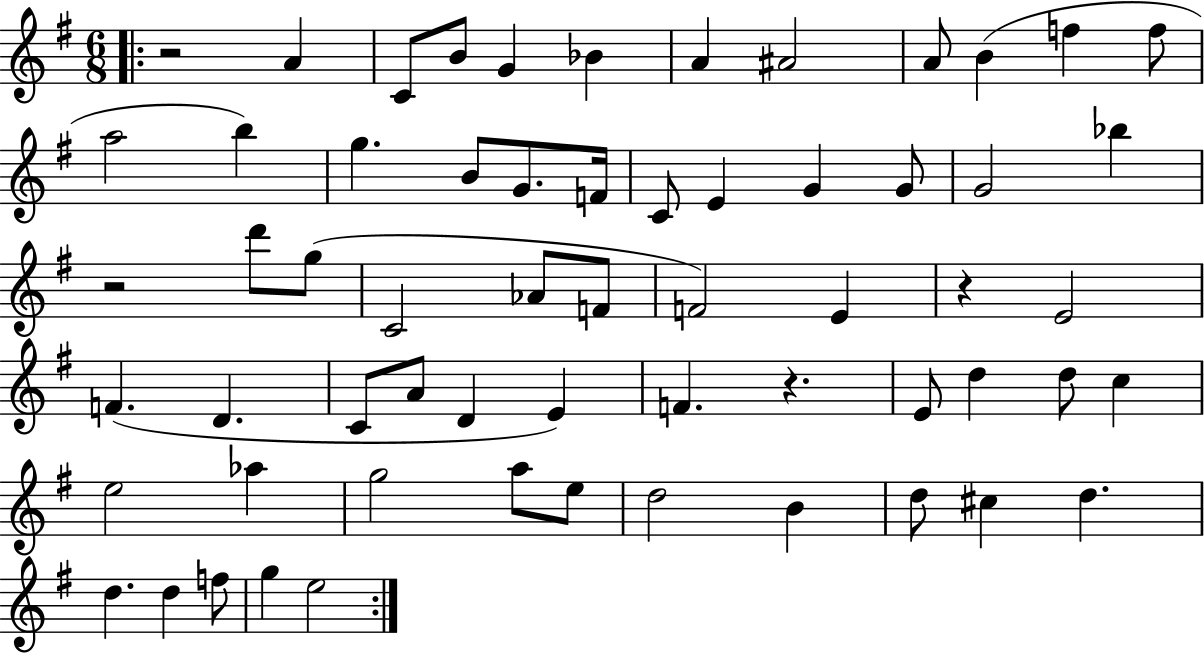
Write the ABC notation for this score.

X:1
T:
M:6/8
L:1/8
K:G
|: z4 A2 | C B G2 _B2 | A2 ^A4 | A (B2 =f2 =f |
a4 b2) | g3 B G3/2 =F/2 | C E2 G2 G | G4 _b2 |
z4 d' (g | C4 _A =F | =F4) E2 | z2 E4 |
(=F3 D3 | C A D2 E2) | =F3 z3 | E d2 d c2 |
e4 _a2 | g4 a e | d4 B2 | d ^c2 d3 |
d3 d2 =f | g2 e4 :|